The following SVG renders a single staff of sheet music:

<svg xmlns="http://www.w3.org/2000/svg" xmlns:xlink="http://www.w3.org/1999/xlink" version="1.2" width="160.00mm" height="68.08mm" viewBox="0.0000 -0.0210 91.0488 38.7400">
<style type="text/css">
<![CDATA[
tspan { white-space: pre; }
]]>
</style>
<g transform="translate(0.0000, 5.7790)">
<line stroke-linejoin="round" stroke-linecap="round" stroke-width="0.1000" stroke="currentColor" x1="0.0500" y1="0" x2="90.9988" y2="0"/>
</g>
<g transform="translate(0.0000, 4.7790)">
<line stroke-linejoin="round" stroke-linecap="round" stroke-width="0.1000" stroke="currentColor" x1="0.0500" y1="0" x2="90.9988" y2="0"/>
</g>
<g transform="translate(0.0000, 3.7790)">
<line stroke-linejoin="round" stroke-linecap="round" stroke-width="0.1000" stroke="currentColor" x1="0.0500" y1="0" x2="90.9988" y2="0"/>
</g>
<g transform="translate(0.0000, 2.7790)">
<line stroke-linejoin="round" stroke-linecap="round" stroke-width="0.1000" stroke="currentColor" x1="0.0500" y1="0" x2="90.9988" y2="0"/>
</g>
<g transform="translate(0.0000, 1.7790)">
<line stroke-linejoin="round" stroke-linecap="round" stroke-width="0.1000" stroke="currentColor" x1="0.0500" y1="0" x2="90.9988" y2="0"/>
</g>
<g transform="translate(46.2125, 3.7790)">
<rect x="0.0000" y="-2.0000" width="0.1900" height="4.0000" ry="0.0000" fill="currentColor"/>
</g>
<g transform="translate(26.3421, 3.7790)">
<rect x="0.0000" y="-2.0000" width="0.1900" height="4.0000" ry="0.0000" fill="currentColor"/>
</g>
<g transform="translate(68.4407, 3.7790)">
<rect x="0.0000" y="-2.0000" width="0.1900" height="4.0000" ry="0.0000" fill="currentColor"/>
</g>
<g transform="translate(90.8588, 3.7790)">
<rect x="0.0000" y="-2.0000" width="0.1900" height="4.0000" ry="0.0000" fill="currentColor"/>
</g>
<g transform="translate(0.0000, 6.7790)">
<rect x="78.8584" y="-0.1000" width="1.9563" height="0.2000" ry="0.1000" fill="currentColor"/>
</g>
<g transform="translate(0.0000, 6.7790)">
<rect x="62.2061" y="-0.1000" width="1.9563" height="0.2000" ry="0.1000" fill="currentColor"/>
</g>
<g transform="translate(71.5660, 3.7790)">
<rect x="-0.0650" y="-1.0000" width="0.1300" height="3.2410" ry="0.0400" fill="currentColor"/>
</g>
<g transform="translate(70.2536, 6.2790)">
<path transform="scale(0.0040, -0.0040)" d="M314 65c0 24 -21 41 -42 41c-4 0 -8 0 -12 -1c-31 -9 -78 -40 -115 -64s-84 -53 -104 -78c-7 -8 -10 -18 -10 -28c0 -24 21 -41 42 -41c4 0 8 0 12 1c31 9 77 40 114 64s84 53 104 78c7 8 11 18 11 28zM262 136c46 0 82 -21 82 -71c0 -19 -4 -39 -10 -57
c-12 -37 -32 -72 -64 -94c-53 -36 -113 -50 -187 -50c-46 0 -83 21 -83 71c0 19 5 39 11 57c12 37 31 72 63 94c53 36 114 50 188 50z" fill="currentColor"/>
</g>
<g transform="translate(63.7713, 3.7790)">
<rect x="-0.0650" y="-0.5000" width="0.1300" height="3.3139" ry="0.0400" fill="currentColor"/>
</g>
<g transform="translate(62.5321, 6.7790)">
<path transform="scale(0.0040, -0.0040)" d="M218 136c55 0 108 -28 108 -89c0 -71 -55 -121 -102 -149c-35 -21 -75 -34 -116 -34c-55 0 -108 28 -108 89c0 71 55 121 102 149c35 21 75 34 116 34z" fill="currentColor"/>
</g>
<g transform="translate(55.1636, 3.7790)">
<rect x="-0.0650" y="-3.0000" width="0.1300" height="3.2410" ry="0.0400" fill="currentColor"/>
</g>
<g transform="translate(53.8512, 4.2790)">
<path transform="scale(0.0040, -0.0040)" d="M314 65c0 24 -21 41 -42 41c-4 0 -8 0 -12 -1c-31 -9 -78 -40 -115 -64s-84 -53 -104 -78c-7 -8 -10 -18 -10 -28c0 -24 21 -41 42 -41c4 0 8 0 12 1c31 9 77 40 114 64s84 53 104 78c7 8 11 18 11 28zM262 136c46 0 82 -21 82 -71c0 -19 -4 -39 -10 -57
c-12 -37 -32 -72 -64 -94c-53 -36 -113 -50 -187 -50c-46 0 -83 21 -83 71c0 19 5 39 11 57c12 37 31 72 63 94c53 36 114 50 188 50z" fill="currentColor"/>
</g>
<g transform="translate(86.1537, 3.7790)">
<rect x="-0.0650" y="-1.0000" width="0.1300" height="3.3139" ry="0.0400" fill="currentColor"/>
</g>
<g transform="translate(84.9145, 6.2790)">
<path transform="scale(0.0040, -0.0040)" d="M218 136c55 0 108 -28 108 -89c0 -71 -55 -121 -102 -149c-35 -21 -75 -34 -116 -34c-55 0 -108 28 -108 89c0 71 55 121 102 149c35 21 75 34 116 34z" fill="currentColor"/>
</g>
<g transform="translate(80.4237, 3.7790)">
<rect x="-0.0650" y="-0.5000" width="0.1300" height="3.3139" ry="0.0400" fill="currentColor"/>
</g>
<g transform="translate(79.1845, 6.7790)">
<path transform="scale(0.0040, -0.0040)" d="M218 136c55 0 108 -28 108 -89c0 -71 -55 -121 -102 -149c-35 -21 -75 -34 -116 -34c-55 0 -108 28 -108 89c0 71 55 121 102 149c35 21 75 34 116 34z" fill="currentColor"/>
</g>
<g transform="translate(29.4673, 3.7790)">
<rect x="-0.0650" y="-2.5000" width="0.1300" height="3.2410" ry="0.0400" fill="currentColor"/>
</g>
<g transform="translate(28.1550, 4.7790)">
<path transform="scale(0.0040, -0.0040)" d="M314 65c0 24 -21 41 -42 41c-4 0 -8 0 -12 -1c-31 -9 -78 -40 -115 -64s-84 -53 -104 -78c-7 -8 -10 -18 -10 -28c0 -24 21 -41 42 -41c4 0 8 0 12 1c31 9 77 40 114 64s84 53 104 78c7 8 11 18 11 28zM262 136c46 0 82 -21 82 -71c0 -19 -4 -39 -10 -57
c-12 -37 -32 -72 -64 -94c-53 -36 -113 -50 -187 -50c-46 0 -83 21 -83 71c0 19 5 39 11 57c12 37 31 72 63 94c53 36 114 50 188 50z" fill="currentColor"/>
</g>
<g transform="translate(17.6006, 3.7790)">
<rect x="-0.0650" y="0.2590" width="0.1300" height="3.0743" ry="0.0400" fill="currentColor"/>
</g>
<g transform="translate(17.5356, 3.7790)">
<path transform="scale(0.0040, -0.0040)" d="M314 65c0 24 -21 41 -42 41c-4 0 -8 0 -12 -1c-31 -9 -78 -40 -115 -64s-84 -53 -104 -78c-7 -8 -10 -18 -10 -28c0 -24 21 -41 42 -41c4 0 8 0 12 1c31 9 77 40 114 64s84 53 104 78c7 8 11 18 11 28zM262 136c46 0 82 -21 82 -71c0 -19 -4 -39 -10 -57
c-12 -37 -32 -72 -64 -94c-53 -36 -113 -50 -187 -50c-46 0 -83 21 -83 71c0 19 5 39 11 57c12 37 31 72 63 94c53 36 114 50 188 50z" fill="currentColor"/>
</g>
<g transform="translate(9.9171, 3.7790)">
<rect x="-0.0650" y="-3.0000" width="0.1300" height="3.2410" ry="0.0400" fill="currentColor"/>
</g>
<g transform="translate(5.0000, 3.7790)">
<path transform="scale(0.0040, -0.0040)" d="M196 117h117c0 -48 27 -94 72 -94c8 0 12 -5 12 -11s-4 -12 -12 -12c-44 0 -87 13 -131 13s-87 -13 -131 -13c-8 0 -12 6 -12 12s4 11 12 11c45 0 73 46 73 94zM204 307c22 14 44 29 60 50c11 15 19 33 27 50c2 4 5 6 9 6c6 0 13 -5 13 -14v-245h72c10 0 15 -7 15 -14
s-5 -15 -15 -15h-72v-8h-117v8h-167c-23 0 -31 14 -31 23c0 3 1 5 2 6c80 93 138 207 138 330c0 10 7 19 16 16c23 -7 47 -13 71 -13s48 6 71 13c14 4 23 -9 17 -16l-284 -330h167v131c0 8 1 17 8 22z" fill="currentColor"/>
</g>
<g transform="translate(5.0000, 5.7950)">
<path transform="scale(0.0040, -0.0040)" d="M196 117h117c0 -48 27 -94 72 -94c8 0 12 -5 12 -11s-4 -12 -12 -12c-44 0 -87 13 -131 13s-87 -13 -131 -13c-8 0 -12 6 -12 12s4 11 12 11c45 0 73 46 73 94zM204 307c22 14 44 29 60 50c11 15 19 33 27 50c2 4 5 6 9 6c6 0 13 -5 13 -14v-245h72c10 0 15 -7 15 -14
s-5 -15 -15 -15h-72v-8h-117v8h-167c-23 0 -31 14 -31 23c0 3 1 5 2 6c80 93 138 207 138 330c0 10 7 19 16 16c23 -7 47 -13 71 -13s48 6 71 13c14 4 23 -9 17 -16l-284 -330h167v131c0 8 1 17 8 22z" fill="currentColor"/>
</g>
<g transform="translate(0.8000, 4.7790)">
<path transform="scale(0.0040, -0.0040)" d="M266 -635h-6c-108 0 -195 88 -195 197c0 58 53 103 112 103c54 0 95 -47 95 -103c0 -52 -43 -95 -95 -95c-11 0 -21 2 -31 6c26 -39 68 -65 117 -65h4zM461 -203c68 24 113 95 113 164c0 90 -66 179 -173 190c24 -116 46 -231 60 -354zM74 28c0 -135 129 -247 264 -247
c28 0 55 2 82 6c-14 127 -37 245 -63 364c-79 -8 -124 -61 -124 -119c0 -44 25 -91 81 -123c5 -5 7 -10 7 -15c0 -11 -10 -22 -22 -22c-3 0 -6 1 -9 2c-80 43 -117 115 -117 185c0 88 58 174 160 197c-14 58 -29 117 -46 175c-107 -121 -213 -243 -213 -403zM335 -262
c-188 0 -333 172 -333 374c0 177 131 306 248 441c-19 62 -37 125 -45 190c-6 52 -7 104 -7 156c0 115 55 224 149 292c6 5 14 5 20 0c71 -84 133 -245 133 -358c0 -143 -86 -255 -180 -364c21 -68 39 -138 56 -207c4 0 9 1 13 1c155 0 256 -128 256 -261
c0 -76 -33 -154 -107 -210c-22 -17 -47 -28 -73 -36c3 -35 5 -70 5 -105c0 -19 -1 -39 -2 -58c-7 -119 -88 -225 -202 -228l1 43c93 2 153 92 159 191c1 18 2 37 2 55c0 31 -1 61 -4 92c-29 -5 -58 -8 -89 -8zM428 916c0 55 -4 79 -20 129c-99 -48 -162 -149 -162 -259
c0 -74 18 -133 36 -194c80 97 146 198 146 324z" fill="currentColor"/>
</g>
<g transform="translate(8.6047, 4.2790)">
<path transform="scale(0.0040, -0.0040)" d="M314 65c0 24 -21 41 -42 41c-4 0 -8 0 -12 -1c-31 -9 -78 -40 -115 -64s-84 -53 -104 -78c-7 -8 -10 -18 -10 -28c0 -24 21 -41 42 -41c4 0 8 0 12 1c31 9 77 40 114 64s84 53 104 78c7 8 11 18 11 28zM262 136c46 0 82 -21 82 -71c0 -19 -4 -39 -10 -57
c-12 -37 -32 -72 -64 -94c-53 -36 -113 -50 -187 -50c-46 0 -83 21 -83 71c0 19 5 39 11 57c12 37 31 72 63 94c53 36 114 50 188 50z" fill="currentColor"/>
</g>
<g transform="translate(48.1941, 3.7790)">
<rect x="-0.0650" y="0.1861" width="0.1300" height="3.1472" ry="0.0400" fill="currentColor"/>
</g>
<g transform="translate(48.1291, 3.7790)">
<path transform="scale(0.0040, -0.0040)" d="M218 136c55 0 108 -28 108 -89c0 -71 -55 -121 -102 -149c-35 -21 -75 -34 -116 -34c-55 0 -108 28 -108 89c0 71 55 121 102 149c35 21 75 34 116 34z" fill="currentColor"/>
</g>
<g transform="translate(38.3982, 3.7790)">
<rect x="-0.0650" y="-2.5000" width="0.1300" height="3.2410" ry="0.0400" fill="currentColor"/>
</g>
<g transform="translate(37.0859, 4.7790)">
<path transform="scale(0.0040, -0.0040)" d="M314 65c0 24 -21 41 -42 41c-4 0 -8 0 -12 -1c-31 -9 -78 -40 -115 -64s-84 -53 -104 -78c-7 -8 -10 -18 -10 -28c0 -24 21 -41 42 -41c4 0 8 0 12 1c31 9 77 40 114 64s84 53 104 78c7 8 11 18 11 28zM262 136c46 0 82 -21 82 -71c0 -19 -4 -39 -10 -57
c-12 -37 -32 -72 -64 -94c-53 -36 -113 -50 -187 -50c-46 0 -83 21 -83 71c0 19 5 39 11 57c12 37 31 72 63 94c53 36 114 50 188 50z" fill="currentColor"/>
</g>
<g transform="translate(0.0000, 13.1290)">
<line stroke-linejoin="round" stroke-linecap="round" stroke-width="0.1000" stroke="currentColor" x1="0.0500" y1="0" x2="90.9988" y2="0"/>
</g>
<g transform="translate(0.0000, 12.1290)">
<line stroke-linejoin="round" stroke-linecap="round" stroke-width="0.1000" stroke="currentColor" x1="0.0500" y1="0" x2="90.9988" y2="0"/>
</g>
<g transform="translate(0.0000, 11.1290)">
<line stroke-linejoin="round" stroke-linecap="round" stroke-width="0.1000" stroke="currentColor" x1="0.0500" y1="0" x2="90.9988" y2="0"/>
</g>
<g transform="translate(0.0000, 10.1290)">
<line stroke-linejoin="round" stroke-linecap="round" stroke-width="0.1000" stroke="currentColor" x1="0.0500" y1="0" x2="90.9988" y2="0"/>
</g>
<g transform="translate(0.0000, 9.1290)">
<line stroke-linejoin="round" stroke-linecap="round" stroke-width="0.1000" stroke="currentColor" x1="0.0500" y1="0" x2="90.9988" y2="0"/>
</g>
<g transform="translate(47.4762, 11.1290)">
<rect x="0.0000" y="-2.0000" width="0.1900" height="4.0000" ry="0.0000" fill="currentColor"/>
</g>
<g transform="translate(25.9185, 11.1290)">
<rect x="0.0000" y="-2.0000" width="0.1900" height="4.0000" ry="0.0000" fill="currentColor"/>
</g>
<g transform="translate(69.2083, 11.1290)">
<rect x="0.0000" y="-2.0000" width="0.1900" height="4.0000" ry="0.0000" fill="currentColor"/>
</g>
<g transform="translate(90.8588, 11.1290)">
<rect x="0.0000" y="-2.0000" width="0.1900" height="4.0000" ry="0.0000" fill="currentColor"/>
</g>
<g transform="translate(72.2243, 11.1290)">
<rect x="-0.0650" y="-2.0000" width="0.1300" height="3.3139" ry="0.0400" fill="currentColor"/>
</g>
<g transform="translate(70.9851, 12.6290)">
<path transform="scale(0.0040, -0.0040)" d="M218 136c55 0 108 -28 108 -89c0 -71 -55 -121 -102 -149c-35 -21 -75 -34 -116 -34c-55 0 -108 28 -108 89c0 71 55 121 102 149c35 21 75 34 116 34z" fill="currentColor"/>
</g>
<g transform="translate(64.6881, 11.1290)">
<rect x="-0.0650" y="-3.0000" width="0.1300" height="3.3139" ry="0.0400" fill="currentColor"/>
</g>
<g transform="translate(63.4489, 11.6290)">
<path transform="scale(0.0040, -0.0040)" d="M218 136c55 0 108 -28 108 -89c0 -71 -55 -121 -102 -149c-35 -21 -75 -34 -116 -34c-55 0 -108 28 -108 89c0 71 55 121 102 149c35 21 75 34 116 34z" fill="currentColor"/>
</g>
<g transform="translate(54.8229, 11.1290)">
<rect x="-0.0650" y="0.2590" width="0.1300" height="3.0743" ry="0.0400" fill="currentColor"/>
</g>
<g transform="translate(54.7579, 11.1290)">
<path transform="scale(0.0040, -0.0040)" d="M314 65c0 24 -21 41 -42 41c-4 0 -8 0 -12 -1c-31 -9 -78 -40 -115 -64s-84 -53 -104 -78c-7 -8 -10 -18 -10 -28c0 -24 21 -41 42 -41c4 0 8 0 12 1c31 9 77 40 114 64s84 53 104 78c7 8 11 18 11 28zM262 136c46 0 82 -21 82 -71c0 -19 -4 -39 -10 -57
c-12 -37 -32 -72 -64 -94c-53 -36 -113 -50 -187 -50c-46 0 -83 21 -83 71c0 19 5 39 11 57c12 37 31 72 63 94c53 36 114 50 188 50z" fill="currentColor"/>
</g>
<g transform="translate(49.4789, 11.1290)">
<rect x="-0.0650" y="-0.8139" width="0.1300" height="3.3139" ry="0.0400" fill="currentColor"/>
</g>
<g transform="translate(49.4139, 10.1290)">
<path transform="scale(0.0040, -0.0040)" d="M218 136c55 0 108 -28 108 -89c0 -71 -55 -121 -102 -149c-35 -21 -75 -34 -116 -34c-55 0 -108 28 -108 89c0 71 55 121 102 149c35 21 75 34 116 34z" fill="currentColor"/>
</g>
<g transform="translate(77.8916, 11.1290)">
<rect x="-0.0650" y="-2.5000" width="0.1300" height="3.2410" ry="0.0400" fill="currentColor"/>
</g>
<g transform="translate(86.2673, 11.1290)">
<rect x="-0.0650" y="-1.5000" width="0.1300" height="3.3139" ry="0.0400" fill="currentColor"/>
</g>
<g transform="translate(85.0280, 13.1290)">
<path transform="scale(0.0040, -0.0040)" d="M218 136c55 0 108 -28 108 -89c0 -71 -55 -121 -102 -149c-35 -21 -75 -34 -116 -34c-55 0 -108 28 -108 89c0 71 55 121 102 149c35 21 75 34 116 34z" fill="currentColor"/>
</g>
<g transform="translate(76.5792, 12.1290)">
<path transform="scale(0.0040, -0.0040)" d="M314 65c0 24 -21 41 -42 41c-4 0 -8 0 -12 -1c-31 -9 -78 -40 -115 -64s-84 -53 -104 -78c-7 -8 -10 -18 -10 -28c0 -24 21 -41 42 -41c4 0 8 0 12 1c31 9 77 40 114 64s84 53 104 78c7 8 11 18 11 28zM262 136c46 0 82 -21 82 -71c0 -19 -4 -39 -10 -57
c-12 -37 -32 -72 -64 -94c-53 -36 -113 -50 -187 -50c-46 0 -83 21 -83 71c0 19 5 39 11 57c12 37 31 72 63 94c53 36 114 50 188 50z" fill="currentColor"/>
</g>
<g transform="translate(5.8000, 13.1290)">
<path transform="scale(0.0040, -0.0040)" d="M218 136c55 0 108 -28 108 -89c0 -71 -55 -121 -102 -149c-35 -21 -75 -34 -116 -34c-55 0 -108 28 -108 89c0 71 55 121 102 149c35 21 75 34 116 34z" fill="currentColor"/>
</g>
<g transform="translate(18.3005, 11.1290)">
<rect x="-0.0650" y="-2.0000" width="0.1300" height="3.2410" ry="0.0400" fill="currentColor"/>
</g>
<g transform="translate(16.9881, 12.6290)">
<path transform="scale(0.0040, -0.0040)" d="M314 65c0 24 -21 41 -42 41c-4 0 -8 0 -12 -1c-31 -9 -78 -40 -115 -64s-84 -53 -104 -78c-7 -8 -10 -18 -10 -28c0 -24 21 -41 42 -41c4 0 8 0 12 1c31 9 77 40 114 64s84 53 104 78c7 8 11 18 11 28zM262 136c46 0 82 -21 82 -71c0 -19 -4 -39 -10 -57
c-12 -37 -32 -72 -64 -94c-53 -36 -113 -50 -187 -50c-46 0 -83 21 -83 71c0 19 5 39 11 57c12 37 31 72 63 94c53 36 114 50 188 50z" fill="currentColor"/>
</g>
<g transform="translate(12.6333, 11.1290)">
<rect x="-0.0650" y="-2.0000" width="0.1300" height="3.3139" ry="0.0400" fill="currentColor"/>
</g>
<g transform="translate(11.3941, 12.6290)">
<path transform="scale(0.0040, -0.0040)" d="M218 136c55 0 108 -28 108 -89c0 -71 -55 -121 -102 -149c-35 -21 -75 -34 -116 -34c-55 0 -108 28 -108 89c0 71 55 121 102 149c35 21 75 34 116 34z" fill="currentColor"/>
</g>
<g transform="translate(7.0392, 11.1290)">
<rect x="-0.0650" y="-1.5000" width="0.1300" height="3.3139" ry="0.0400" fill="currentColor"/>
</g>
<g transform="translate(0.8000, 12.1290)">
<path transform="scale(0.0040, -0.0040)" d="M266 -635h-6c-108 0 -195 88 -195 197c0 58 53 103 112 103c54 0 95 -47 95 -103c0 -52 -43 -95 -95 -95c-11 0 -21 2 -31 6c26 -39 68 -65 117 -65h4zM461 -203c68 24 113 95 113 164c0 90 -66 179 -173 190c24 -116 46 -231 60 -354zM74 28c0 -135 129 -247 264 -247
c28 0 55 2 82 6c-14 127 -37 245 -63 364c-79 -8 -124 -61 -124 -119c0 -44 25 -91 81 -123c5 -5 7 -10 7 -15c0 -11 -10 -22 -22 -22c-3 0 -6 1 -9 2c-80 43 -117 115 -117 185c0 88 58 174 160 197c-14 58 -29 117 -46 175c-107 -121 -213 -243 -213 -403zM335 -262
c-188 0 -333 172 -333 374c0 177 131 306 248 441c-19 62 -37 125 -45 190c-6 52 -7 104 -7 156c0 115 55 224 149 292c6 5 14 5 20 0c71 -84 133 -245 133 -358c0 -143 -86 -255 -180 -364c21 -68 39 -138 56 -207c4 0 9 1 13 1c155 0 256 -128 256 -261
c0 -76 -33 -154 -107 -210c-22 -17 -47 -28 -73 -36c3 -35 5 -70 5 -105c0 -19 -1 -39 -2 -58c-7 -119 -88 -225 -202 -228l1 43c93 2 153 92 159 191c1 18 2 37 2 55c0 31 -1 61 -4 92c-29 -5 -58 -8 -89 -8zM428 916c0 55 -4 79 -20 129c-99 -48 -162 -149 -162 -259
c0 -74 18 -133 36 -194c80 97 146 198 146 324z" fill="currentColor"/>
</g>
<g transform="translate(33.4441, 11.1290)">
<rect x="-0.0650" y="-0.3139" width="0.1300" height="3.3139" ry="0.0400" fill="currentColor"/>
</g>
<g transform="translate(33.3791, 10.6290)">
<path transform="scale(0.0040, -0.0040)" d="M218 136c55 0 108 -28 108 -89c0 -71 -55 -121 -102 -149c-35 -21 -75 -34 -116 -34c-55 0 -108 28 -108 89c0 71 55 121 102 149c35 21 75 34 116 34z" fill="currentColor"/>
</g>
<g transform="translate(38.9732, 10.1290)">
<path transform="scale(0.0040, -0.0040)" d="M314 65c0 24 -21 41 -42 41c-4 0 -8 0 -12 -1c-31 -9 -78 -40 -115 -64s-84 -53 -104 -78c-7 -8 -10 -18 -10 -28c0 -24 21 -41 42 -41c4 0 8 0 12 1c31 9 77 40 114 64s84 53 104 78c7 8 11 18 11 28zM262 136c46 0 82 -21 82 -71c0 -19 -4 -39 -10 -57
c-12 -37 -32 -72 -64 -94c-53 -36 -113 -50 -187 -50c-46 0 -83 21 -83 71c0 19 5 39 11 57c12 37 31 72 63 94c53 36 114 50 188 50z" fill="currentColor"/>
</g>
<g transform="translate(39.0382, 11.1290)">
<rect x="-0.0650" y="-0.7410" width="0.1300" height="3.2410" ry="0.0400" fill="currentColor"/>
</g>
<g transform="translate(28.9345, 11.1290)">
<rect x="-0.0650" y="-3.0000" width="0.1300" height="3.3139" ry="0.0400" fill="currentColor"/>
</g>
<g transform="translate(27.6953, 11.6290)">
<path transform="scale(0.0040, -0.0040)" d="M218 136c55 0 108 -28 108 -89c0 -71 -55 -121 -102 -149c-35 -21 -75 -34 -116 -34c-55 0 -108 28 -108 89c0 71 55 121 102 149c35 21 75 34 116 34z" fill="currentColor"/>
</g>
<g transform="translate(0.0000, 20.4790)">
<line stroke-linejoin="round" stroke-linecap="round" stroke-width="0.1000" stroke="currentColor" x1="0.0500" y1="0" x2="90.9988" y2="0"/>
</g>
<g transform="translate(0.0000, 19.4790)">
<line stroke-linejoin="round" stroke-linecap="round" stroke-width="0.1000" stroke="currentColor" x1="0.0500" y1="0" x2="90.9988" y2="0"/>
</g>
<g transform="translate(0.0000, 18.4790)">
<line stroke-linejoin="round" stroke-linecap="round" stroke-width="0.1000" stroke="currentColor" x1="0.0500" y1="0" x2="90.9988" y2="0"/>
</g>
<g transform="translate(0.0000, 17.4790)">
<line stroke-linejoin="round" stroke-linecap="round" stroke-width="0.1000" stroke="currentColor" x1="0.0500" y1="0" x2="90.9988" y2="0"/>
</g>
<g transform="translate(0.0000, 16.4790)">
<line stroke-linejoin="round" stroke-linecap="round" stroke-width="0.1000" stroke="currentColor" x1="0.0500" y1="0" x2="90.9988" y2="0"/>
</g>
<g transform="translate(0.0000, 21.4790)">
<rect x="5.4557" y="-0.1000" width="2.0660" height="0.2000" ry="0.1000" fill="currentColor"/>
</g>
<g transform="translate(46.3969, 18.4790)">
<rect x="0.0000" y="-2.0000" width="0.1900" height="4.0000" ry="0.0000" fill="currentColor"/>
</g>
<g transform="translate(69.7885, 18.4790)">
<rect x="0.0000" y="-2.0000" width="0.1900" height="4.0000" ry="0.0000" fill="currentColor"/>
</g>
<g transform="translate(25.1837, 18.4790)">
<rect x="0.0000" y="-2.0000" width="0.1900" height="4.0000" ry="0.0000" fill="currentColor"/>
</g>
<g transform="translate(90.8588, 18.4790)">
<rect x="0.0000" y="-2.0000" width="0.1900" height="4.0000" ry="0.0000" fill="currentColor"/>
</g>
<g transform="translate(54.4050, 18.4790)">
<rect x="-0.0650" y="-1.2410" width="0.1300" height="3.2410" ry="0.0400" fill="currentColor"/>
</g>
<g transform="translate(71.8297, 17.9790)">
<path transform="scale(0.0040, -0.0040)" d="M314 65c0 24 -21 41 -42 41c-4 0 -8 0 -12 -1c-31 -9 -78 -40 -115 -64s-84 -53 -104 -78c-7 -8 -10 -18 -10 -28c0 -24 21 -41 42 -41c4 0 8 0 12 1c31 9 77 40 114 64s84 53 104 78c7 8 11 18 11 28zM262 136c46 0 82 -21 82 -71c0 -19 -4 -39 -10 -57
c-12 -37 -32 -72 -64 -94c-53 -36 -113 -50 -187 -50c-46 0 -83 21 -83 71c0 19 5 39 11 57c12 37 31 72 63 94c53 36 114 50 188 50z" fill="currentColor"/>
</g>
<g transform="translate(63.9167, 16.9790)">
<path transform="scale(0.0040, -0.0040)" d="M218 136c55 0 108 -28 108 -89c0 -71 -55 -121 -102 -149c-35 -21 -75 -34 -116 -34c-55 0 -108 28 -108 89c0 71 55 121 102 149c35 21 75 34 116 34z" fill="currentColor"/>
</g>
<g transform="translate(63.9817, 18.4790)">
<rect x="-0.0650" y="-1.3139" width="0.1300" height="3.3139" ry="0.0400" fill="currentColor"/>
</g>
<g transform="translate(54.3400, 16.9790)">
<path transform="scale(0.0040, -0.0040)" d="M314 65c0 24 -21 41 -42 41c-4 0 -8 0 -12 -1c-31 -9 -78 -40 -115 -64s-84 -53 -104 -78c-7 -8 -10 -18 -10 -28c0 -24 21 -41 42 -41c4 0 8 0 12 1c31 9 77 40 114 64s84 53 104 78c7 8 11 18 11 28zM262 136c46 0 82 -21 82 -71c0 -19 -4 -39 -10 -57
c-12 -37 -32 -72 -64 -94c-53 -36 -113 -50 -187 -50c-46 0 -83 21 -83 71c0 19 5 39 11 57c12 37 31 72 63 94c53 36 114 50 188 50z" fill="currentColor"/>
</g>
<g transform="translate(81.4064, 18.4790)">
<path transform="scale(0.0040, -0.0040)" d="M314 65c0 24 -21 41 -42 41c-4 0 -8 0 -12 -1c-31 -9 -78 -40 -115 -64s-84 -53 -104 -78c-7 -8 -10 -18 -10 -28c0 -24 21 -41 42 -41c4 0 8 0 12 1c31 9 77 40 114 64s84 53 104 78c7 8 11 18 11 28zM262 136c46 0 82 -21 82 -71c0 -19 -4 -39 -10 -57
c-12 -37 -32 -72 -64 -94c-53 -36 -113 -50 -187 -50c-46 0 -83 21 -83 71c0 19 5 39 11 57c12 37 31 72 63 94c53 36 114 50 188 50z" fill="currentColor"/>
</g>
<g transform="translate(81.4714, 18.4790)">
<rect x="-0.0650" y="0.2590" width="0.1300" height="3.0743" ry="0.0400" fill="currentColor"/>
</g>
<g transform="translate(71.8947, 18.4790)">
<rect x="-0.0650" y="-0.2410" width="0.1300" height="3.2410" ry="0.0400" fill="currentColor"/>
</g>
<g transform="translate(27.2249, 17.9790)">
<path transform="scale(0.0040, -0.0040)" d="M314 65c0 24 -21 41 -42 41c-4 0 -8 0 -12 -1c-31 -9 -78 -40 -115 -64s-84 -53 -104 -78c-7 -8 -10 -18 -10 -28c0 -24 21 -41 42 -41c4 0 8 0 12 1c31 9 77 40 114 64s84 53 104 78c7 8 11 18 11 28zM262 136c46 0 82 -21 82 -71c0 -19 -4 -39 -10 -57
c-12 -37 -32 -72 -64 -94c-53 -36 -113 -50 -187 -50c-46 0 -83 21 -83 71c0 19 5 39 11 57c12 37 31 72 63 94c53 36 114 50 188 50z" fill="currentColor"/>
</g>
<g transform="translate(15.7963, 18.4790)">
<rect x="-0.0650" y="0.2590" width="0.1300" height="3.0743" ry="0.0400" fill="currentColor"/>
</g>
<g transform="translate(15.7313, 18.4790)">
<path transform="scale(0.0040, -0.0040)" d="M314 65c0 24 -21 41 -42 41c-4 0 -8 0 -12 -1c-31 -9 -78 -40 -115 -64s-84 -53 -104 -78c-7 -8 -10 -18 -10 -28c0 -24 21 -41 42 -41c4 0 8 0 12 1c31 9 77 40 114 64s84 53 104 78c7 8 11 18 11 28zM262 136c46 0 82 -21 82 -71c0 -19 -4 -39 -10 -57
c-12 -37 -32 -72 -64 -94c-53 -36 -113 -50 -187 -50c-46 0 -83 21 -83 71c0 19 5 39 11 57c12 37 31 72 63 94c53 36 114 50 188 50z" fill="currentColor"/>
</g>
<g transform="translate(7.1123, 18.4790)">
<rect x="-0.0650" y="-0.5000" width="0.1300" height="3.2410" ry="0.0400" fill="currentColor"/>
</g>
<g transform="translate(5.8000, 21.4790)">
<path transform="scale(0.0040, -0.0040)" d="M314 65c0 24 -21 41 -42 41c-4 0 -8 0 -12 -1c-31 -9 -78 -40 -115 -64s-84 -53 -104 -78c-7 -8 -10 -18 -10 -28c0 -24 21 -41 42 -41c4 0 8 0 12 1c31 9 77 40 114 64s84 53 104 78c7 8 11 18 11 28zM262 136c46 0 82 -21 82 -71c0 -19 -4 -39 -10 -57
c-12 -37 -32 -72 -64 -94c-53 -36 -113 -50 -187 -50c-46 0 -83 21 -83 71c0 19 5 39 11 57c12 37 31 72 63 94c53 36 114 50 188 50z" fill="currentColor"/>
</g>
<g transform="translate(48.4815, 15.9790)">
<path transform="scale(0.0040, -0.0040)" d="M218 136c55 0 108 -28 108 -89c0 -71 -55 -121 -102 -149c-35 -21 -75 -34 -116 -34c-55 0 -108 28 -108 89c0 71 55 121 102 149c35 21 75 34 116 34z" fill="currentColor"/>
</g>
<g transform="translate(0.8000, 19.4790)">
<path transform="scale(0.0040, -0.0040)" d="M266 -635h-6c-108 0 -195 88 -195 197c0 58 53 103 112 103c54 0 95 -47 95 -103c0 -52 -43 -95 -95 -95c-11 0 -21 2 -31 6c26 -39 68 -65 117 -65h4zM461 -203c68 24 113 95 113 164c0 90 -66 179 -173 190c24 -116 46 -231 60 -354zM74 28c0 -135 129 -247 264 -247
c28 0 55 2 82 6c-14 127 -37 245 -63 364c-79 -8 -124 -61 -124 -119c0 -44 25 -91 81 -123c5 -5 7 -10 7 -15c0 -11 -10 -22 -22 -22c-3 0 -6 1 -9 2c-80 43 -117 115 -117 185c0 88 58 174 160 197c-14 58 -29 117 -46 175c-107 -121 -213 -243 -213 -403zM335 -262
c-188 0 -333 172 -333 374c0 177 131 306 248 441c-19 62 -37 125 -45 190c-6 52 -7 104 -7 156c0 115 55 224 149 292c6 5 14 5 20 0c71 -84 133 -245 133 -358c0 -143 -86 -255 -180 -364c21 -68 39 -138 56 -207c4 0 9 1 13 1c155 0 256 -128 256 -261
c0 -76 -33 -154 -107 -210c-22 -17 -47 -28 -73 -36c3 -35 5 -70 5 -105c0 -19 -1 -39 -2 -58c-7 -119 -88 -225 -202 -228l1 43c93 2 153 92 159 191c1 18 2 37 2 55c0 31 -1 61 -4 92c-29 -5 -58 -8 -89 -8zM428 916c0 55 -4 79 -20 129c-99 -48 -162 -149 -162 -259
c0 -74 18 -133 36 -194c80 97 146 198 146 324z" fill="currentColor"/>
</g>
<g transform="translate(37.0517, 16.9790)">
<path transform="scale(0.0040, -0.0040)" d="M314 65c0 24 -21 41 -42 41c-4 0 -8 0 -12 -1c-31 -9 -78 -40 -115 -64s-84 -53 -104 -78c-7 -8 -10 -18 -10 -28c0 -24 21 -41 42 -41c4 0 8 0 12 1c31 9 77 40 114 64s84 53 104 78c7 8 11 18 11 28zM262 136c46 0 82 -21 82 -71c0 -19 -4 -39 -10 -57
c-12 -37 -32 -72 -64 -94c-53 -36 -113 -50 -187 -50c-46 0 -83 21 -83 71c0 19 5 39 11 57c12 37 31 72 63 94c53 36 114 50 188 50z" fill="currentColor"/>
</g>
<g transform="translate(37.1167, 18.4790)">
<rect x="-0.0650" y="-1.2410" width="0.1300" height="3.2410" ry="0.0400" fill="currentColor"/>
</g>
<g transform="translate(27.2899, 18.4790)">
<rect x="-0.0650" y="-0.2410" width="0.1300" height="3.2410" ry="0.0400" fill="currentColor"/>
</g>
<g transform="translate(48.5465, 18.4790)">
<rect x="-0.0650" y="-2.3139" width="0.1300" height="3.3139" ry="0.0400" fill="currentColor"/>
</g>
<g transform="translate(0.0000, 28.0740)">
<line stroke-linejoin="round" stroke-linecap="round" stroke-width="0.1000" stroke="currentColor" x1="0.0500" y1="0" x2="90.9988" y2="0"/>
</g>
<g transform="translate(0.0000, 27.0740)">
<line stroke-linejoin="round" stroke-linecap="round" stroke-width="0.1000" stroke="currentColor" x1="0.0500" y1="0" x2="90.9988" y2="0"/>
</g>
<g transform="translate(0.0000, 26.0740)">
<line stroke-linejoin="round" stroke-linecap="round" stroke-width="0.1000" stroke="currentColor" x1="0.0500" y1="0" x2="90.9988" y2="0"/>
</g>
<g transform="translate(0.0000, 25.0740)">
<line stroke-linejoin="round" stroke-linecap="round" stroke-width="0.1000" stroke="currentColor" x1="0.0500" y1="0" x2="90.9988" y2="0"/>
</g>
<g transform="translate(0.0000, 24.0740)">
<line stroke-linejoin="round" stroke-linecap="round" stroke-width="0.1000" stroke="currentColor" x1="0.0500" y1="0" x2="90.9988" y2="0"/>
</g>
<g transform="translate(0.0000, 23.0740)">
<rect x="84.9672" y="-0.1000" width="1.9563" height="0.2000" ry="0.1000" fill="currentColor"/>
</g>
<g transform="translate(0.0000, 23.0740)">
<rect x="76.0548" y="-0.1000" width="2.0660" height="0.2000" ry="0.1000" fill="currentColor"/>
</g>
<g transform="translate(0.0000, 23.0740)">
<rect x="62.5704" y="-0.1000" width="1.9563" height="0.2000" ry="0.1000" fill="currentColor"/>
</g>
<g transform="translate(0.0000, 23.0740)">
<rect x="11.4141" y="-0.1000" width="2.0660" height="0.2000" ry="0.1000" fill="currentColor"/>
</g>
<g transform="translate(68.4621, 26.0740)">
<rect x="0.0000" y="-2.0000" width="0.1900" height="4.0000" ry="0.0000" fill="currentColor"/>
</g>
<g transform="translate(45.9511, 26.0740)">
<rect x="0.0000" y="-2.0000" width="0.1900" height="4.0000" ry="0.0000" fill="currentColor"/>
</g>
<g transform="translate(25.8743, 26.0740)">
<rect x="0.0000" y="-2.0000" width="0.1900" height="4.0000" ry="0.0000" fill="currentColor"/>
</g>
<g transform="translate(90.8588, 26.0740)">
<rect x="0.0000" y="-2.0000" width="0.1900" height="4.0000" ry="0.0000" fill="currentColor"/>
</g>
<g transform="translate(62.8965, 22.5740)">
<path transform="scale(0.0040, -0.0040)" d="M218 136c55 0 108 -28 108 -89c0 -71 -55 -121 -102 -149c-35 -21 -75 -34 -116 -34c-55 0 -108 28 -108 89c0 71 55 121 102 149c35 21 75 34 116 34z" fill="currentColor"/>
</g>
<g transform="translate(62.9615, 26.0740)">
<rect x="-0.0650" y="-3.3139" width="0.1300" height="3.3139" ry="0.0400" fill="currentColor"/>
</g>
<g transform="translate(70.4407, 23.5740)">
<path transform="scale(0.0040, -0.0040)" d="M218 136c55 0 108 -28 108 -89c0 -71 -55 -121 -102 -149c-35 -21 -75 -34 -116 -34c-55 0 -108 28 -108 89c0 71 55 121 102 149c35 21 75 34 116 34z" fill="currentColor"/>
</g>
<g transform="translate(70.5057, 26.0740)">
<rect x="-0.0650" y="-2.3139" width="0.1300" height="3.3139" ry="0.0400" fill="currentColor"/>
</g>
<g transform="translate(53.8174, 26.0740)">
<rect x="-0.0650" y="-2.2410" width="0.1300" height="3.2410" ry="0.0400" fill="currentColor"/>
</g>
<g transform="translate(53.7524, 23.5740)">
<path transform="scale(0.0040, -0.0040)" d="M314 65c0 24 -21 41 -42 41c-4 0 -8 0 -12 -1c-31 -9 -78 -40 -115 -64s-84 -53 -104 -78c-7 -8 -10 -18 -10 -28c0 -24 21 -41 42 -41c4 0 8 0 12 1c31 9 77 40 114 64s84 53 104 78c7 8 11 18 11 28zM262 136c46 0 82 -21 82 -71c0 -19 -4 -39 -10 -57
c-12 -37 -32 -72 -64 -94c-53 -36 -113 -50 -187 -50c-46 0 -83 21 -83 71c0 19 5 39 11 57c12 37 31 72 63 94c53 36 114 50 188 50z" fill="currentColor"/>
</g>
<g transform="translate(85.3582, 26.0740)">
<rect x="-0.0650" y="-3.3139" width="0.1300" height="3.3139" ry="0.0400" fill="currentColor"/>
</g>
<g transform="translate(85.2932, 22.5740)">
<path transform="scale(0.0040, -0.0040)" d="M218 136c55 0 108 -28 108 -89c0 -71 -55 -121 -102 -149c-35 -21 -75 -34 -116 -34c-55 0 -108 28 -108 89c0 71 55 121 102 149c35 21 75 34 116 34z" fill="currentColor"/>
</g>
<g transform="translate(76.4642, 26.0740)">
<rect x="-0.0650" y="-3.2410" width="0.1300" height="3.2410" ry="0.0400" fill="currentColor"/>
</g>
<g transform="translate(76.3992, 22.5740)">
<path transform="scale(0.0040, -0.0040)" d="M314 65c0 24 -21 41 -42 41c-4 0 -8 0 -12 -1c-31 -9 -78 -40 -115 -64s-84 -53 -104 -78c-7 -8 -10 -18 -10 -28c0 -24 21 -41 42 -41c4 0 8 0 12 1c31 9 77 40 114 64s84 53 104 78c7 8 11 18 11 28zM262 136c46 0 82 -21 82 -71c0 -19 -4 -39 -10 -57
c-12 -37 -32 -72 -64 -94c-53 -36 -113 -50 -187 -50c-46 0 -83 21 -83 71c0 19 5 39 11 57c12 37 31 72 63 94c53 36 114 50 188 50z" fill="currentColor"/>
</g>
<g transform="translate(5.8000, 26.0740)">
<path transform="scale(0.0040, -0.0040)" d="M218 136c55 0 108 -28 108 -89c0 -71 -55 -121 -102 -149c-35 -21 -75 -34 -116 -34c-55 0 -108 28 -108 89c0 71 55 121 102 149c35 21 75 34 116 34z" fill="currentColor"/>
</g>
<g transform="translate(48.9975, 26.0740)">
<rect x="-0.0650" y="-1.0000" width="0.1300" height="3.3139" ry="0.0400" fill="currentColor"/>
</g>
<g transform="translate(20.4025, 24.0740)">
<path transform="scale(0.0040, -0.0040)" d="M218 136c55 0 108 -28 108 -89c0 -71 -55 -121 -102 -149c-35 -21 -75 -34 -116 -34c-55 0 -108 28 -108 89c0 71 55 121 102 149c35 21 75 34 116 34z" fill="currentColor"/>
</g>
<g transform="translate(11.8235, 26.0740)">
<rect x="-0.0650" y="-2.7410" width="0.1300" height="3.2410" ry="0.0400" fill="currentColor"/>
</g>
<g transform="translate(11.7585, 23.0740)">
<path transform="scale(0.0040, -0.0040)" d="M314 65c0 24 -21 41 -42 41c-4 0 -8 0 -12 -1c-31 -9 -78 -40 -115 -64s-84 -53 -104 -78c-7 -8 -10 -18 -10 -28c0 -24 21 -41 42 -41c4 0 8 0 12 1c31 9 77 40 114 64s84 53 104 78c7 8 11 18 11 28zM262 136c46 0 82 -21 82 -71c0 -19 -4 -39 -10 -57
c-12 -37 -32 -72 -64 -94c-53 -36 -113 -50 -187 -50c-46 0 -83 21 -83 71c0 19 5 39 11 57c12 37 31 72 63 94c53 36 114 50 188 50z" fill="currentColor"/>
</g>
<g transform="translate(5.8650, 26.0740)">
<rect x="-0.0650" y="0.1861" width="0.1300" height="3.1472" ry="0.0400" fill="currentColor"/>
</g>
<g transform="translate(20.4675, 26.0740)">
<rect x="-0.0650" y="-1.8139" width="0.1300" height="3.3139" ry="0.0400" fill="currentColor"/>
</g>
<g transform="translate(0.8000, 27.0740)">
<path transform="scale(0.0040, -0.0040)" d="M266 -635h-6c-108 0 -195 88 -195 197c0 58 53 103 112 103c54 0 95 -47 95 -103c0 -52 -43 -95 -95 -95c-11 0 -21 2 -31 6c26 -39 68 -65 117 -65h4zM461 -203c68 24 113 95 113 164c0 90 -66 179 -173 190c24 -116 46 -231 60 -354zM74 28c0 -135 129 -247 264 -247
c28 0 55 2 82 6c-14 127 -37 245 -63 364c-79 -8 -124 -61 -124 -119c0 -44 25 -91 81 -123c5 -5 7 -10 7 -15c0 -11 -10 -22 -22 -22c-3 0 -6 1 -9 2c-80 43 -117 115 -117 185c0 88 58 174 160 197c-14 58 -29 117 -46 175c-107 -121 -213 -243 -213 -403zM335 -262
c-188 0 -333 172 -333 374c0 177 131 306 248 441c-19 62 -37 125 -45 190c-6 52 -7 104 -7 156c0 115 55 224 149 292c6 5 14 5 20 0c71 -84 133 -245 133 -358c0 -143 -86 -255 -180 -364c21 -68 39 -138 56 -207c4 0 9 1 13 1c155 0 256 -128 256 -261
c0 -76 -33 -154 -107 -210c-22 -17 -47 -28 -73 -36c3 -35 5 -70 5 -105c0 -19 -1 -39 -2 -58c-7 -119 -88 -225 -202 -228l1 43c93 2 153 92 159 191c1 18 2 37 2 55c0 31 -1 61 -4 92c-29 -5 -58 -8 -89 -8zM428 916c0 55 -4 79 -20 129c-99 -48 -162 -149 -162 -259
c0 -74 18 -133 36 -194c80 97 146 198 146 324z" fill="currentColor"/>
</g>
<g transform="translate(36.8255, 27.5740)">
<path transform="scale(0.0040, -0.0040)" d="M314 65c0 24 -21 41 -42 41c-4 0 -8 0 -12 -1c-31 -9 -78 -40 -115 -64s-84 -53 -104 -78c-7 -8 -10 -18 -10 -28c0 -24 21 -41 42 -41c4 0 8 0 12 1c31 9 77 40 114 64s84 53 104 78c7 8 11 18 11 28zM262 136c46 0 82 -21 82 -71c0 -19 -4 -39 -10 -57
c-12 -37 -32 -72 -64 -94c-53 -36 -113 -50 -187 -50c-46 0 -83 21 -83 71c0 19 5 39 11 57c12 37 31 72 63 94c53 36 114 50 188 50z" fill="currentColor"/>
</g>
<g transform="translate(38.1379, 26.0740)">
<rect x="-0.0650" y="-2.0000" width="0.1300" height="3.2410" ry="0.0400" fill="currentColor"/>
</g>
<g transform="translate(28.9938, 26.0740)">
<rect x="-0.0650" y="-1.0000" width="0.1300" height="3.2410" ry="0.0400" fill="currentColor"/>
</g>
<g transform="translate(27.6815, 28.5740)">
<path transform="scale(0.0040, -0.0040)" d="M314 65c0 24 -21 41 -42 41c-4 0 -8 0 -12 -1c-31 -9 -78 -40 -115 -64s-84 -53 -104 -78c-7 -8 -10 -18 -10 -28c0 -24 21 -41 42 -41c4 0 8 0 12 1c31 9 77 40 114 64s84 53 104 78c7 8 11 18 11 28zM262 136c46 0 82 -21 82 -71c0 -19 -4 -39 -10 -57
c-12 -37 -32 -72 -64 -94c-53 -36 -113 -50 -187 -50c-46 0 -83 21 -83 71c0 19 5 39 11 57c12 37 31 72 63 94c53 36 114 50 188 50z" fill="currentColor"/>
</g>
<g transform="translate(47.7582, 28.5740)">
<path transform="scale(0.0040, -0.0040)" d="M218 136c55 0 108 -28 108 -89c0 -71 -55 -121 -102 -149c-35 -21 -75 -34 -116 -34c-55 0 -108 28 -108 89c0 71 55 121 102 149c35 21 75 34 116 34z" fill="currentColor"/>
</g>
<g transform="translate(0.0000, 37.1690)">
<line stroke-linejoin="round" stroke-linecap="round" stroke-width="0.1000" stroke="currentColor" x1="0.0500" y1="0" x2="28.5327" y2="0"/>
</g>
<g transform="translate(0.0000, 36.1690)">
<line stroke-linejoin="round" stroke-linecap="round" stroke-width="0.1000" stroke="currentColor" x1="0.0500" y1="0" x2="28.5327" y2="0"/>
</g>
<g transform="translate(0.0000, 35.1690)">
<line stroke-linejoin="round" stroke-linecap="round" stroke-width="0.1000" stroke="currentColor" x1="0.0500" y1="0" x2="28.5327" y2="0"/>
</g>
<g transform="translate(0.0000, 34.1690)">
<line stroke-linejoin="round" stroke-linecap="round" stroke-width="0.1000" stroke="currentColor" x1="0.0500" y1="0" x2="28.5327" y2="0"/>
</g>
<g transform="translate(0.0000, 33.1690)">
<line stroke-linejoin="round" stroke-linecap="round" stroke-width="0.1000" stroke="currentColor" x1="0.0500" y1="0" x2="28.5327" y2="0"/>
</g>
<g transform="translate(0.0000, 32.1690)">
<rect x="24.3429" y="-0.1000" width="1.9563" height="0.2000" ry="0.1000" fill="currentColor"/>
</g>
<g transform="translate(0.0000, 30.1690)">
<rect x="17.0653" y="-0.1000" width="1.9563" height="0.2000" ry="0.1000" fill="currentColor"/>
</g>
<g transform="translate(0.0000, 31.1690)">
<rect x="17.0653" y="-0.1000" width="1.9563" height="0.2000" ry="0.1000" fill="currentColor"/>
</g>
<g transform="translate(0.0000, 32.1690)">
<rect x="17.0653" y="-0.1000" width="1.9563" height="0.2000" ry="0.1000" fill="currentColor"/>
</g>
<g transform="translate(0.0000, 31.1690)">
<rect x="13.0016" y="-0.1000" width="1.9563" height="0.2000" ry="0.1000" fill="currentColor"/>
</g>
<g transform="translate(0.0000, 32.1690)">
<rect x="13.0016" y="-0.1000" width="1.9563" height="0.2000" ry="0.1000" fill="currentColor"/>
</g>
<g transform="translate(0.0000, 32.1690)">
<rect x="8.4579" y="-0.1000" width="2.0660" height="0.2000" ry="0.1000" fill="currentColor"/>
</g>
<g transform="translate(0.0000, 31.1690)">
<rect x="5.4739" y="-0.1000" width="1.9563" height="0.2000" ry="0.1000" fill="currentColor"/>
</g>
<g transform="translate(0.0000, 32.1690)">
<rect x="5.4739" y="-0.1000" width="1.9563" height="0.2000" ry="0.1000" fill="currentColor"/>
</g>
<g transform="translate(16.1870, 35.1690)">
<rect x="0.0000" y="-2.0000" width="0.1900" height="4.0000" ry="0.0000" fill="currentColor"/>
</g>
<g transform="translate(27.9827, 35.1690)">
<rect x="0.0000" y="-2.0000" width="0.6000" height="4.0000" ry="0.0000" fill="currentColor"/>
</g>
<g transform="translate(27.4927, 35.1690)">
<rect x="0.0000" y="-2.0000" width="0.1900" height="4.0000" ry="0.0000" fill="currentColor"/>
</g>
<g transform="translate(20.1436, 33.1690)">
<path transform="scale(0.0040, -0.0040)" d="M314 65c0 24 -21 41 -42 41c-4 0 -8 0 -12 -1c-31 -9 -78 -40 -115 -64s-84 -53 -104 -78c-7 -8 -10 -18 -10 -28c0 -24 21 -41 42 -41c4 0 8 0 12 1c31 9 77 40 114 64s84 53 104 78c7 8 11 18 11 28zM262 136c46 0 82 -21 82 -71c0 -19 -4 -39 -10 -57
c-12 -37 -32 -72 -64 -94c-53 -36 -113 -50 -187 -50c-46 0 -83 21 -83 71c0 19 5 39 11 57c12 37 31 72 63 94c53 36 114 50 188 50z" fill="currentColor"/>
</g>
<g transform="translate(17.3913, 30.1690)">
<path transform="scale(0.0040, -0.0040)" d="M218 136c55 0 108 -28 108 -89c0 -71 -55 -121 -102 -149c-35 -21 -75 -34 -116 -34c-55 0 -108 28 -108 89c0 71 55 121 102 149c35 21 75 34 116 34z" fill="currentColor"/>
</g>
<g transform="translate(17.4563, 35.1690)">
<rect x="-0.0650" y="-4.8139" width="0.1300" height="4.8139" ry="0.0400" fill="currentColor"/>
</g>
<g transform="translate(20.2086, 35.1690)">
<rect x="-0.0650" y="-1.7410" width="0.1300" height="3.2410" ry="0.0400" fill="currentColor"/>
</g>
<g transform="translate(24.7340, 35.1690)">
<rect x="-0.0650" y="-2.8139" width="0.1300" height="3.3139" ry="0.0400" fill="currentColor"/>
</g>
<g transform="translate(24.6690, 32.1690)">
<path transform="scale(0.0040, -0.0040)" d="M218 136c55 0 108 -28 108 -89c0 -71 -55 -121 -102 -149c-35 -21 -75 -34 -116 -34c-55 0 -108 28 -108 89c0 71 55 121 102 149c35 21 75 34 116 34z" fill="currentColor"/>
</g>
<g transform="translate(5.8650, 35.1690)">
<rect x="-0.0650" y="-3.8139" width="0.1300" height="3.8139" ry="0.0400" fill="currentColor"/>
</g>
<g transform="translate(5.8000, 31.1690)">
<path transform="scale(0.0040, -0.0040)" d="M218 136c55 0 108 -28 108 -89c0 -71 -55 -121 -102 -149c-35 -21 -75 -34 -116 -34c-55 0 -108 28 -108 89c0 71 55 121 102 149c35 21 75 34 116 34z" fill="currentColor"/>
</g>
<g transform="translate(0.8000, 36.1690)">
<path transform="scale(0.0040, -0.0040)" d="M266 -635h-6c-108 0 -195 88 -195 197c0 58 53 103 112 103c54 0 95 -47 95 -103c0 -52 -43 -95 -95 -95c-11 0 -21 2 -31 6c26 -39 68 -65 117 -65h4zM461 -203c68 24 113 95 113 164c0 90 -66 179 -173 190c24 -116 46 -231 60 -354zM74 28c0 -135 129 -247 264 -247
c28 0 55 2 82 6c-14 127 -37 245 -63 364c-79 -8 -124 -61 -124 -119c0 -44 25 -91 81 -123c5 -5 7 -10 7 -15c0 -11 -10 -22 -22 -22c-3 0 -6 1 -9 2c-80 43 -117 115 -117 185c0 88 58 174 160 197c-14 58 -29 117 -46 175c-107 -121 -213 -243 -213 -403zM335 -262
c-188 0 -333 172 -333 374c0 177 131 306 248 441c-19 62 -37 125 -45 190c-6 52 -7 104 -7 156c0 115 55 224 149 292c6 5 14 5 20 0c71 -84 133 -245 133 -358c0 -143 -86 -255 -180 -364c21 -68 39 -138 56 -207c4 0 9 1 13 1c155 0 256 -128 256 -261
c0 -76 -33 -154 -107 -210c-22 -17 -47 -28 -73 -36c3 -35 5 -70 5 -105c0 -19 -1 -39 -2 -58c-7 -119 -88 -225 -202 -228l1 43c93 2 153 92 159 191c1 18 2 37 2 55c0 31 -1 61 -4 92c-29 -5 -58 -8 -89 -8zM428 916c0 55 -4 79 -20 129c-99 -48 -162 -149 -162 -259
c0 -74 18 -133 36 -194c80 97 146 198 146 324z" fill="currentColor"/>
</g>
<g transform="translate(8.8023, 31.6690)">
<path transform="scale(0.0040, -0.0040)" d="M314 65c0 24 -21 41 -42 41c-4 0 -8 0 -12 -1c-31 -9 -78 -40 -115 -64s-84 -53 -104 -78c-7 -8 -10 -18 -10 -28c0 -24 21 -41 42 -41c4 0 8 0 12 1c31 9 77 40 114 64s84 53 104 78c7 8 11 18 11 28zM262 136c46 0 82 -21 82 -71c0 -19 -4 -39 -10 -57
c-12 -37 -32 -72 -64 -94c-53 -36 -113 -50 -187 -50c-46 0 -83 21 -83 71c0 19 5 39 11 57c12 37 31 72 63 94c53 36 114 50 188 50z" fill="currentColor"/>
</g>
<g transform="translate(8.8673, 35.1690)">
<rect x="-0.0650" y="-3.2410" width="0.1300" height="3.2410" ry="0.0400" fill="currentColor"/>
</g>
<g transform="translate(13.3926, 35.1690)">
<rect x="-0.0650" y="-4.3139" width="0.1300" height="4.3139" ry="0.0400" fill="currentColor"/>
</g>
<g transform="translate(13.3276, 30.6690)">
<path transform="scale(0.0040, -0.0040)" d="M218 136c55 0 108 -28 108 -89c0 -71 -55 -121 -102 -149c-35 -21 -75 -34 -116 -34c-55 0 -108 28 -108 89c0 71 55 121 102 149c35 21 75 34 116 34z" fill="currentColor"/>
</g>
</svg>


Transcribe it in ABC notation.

X:1
T:
M:4/4
L:1/8
K:C
A4 B4 | G4 G4 | B2 A4 C2 | D4 C2 D2 |
E2 F2 F4 | A2 c2 d4 | d2 B4 A2 | F2 G4 E2 |
C4 B4 | c4 e4 | g2 e4 e2 | c4 B4 |
B2 a4 f2 | D4 F4 | D2 g4 b2 | g2 b4 b2 |
c'2 b4 d'2 | e'2 f4 a2 |]